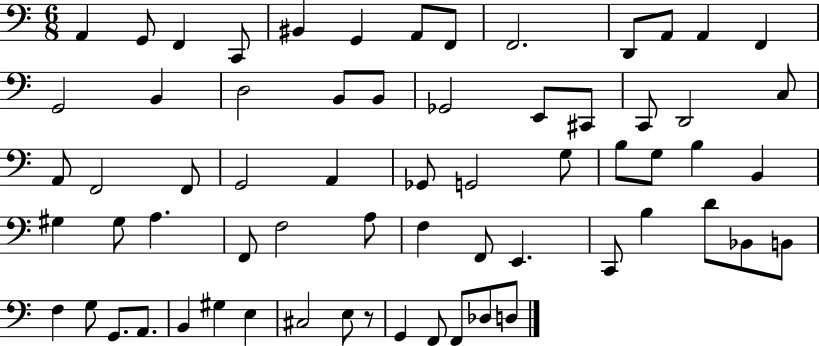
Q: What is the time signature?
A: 6/8